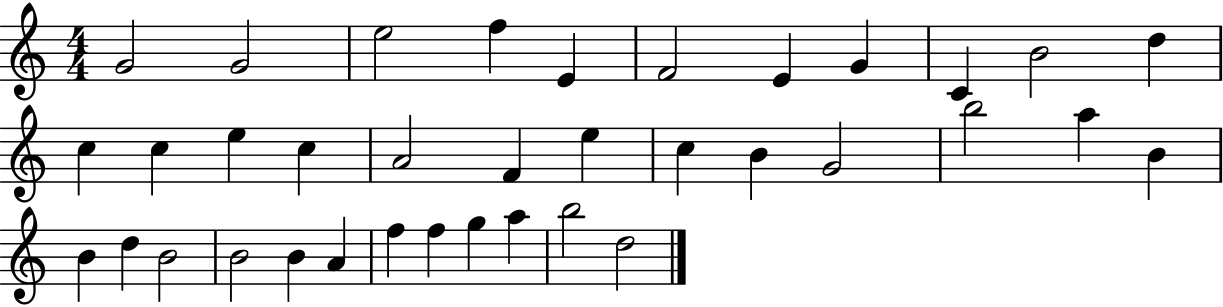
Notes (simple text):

G4/h G4/h E5/h F5/q E4/q F4/h E4/q G4/q C4/q B4/h D5/q C5/q C5/q E5/q C5/q A4/h F4/q E5/q C5/q B4/q G4/h B5/h A5/q B4/q B4/q D5/q B4/h B4/h B4/q A4/q F5/q F5/q G5/q A5/q B5/h D5/h